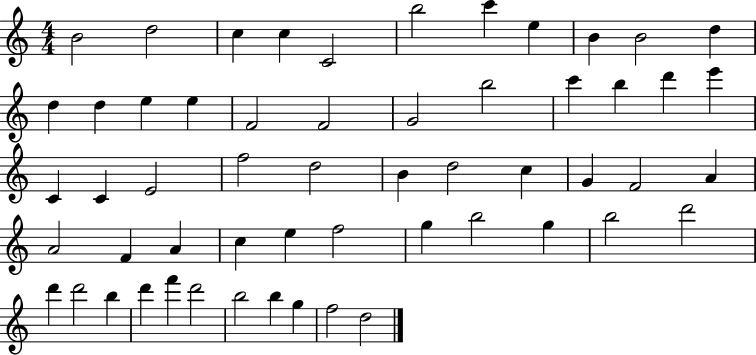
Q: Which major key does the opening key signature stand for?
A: C major